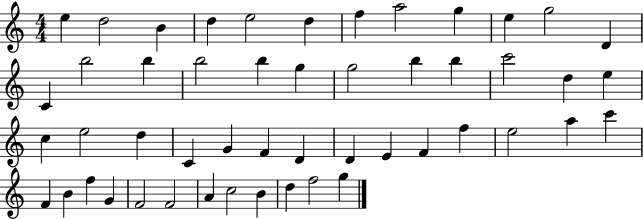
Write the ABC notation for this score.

X:1
T:
M:4/4
L:1/8
K:C
e2 d4 B2 | d2 e4 d2 | f2 a4 g2 | e2 g4 D2 |
C2 b4 b2 | b4 b2 g2 | g4 b2 b2 | c'4 d2 e2 |
c2 e4 d2 | C2 G2 F2 D2 | D2 E2 F2 f2 | e4 a2 c'2 |
F2 B2 f2 G2 | F4 F4 | A2 c4 B2 | d2 f4 g2 |]